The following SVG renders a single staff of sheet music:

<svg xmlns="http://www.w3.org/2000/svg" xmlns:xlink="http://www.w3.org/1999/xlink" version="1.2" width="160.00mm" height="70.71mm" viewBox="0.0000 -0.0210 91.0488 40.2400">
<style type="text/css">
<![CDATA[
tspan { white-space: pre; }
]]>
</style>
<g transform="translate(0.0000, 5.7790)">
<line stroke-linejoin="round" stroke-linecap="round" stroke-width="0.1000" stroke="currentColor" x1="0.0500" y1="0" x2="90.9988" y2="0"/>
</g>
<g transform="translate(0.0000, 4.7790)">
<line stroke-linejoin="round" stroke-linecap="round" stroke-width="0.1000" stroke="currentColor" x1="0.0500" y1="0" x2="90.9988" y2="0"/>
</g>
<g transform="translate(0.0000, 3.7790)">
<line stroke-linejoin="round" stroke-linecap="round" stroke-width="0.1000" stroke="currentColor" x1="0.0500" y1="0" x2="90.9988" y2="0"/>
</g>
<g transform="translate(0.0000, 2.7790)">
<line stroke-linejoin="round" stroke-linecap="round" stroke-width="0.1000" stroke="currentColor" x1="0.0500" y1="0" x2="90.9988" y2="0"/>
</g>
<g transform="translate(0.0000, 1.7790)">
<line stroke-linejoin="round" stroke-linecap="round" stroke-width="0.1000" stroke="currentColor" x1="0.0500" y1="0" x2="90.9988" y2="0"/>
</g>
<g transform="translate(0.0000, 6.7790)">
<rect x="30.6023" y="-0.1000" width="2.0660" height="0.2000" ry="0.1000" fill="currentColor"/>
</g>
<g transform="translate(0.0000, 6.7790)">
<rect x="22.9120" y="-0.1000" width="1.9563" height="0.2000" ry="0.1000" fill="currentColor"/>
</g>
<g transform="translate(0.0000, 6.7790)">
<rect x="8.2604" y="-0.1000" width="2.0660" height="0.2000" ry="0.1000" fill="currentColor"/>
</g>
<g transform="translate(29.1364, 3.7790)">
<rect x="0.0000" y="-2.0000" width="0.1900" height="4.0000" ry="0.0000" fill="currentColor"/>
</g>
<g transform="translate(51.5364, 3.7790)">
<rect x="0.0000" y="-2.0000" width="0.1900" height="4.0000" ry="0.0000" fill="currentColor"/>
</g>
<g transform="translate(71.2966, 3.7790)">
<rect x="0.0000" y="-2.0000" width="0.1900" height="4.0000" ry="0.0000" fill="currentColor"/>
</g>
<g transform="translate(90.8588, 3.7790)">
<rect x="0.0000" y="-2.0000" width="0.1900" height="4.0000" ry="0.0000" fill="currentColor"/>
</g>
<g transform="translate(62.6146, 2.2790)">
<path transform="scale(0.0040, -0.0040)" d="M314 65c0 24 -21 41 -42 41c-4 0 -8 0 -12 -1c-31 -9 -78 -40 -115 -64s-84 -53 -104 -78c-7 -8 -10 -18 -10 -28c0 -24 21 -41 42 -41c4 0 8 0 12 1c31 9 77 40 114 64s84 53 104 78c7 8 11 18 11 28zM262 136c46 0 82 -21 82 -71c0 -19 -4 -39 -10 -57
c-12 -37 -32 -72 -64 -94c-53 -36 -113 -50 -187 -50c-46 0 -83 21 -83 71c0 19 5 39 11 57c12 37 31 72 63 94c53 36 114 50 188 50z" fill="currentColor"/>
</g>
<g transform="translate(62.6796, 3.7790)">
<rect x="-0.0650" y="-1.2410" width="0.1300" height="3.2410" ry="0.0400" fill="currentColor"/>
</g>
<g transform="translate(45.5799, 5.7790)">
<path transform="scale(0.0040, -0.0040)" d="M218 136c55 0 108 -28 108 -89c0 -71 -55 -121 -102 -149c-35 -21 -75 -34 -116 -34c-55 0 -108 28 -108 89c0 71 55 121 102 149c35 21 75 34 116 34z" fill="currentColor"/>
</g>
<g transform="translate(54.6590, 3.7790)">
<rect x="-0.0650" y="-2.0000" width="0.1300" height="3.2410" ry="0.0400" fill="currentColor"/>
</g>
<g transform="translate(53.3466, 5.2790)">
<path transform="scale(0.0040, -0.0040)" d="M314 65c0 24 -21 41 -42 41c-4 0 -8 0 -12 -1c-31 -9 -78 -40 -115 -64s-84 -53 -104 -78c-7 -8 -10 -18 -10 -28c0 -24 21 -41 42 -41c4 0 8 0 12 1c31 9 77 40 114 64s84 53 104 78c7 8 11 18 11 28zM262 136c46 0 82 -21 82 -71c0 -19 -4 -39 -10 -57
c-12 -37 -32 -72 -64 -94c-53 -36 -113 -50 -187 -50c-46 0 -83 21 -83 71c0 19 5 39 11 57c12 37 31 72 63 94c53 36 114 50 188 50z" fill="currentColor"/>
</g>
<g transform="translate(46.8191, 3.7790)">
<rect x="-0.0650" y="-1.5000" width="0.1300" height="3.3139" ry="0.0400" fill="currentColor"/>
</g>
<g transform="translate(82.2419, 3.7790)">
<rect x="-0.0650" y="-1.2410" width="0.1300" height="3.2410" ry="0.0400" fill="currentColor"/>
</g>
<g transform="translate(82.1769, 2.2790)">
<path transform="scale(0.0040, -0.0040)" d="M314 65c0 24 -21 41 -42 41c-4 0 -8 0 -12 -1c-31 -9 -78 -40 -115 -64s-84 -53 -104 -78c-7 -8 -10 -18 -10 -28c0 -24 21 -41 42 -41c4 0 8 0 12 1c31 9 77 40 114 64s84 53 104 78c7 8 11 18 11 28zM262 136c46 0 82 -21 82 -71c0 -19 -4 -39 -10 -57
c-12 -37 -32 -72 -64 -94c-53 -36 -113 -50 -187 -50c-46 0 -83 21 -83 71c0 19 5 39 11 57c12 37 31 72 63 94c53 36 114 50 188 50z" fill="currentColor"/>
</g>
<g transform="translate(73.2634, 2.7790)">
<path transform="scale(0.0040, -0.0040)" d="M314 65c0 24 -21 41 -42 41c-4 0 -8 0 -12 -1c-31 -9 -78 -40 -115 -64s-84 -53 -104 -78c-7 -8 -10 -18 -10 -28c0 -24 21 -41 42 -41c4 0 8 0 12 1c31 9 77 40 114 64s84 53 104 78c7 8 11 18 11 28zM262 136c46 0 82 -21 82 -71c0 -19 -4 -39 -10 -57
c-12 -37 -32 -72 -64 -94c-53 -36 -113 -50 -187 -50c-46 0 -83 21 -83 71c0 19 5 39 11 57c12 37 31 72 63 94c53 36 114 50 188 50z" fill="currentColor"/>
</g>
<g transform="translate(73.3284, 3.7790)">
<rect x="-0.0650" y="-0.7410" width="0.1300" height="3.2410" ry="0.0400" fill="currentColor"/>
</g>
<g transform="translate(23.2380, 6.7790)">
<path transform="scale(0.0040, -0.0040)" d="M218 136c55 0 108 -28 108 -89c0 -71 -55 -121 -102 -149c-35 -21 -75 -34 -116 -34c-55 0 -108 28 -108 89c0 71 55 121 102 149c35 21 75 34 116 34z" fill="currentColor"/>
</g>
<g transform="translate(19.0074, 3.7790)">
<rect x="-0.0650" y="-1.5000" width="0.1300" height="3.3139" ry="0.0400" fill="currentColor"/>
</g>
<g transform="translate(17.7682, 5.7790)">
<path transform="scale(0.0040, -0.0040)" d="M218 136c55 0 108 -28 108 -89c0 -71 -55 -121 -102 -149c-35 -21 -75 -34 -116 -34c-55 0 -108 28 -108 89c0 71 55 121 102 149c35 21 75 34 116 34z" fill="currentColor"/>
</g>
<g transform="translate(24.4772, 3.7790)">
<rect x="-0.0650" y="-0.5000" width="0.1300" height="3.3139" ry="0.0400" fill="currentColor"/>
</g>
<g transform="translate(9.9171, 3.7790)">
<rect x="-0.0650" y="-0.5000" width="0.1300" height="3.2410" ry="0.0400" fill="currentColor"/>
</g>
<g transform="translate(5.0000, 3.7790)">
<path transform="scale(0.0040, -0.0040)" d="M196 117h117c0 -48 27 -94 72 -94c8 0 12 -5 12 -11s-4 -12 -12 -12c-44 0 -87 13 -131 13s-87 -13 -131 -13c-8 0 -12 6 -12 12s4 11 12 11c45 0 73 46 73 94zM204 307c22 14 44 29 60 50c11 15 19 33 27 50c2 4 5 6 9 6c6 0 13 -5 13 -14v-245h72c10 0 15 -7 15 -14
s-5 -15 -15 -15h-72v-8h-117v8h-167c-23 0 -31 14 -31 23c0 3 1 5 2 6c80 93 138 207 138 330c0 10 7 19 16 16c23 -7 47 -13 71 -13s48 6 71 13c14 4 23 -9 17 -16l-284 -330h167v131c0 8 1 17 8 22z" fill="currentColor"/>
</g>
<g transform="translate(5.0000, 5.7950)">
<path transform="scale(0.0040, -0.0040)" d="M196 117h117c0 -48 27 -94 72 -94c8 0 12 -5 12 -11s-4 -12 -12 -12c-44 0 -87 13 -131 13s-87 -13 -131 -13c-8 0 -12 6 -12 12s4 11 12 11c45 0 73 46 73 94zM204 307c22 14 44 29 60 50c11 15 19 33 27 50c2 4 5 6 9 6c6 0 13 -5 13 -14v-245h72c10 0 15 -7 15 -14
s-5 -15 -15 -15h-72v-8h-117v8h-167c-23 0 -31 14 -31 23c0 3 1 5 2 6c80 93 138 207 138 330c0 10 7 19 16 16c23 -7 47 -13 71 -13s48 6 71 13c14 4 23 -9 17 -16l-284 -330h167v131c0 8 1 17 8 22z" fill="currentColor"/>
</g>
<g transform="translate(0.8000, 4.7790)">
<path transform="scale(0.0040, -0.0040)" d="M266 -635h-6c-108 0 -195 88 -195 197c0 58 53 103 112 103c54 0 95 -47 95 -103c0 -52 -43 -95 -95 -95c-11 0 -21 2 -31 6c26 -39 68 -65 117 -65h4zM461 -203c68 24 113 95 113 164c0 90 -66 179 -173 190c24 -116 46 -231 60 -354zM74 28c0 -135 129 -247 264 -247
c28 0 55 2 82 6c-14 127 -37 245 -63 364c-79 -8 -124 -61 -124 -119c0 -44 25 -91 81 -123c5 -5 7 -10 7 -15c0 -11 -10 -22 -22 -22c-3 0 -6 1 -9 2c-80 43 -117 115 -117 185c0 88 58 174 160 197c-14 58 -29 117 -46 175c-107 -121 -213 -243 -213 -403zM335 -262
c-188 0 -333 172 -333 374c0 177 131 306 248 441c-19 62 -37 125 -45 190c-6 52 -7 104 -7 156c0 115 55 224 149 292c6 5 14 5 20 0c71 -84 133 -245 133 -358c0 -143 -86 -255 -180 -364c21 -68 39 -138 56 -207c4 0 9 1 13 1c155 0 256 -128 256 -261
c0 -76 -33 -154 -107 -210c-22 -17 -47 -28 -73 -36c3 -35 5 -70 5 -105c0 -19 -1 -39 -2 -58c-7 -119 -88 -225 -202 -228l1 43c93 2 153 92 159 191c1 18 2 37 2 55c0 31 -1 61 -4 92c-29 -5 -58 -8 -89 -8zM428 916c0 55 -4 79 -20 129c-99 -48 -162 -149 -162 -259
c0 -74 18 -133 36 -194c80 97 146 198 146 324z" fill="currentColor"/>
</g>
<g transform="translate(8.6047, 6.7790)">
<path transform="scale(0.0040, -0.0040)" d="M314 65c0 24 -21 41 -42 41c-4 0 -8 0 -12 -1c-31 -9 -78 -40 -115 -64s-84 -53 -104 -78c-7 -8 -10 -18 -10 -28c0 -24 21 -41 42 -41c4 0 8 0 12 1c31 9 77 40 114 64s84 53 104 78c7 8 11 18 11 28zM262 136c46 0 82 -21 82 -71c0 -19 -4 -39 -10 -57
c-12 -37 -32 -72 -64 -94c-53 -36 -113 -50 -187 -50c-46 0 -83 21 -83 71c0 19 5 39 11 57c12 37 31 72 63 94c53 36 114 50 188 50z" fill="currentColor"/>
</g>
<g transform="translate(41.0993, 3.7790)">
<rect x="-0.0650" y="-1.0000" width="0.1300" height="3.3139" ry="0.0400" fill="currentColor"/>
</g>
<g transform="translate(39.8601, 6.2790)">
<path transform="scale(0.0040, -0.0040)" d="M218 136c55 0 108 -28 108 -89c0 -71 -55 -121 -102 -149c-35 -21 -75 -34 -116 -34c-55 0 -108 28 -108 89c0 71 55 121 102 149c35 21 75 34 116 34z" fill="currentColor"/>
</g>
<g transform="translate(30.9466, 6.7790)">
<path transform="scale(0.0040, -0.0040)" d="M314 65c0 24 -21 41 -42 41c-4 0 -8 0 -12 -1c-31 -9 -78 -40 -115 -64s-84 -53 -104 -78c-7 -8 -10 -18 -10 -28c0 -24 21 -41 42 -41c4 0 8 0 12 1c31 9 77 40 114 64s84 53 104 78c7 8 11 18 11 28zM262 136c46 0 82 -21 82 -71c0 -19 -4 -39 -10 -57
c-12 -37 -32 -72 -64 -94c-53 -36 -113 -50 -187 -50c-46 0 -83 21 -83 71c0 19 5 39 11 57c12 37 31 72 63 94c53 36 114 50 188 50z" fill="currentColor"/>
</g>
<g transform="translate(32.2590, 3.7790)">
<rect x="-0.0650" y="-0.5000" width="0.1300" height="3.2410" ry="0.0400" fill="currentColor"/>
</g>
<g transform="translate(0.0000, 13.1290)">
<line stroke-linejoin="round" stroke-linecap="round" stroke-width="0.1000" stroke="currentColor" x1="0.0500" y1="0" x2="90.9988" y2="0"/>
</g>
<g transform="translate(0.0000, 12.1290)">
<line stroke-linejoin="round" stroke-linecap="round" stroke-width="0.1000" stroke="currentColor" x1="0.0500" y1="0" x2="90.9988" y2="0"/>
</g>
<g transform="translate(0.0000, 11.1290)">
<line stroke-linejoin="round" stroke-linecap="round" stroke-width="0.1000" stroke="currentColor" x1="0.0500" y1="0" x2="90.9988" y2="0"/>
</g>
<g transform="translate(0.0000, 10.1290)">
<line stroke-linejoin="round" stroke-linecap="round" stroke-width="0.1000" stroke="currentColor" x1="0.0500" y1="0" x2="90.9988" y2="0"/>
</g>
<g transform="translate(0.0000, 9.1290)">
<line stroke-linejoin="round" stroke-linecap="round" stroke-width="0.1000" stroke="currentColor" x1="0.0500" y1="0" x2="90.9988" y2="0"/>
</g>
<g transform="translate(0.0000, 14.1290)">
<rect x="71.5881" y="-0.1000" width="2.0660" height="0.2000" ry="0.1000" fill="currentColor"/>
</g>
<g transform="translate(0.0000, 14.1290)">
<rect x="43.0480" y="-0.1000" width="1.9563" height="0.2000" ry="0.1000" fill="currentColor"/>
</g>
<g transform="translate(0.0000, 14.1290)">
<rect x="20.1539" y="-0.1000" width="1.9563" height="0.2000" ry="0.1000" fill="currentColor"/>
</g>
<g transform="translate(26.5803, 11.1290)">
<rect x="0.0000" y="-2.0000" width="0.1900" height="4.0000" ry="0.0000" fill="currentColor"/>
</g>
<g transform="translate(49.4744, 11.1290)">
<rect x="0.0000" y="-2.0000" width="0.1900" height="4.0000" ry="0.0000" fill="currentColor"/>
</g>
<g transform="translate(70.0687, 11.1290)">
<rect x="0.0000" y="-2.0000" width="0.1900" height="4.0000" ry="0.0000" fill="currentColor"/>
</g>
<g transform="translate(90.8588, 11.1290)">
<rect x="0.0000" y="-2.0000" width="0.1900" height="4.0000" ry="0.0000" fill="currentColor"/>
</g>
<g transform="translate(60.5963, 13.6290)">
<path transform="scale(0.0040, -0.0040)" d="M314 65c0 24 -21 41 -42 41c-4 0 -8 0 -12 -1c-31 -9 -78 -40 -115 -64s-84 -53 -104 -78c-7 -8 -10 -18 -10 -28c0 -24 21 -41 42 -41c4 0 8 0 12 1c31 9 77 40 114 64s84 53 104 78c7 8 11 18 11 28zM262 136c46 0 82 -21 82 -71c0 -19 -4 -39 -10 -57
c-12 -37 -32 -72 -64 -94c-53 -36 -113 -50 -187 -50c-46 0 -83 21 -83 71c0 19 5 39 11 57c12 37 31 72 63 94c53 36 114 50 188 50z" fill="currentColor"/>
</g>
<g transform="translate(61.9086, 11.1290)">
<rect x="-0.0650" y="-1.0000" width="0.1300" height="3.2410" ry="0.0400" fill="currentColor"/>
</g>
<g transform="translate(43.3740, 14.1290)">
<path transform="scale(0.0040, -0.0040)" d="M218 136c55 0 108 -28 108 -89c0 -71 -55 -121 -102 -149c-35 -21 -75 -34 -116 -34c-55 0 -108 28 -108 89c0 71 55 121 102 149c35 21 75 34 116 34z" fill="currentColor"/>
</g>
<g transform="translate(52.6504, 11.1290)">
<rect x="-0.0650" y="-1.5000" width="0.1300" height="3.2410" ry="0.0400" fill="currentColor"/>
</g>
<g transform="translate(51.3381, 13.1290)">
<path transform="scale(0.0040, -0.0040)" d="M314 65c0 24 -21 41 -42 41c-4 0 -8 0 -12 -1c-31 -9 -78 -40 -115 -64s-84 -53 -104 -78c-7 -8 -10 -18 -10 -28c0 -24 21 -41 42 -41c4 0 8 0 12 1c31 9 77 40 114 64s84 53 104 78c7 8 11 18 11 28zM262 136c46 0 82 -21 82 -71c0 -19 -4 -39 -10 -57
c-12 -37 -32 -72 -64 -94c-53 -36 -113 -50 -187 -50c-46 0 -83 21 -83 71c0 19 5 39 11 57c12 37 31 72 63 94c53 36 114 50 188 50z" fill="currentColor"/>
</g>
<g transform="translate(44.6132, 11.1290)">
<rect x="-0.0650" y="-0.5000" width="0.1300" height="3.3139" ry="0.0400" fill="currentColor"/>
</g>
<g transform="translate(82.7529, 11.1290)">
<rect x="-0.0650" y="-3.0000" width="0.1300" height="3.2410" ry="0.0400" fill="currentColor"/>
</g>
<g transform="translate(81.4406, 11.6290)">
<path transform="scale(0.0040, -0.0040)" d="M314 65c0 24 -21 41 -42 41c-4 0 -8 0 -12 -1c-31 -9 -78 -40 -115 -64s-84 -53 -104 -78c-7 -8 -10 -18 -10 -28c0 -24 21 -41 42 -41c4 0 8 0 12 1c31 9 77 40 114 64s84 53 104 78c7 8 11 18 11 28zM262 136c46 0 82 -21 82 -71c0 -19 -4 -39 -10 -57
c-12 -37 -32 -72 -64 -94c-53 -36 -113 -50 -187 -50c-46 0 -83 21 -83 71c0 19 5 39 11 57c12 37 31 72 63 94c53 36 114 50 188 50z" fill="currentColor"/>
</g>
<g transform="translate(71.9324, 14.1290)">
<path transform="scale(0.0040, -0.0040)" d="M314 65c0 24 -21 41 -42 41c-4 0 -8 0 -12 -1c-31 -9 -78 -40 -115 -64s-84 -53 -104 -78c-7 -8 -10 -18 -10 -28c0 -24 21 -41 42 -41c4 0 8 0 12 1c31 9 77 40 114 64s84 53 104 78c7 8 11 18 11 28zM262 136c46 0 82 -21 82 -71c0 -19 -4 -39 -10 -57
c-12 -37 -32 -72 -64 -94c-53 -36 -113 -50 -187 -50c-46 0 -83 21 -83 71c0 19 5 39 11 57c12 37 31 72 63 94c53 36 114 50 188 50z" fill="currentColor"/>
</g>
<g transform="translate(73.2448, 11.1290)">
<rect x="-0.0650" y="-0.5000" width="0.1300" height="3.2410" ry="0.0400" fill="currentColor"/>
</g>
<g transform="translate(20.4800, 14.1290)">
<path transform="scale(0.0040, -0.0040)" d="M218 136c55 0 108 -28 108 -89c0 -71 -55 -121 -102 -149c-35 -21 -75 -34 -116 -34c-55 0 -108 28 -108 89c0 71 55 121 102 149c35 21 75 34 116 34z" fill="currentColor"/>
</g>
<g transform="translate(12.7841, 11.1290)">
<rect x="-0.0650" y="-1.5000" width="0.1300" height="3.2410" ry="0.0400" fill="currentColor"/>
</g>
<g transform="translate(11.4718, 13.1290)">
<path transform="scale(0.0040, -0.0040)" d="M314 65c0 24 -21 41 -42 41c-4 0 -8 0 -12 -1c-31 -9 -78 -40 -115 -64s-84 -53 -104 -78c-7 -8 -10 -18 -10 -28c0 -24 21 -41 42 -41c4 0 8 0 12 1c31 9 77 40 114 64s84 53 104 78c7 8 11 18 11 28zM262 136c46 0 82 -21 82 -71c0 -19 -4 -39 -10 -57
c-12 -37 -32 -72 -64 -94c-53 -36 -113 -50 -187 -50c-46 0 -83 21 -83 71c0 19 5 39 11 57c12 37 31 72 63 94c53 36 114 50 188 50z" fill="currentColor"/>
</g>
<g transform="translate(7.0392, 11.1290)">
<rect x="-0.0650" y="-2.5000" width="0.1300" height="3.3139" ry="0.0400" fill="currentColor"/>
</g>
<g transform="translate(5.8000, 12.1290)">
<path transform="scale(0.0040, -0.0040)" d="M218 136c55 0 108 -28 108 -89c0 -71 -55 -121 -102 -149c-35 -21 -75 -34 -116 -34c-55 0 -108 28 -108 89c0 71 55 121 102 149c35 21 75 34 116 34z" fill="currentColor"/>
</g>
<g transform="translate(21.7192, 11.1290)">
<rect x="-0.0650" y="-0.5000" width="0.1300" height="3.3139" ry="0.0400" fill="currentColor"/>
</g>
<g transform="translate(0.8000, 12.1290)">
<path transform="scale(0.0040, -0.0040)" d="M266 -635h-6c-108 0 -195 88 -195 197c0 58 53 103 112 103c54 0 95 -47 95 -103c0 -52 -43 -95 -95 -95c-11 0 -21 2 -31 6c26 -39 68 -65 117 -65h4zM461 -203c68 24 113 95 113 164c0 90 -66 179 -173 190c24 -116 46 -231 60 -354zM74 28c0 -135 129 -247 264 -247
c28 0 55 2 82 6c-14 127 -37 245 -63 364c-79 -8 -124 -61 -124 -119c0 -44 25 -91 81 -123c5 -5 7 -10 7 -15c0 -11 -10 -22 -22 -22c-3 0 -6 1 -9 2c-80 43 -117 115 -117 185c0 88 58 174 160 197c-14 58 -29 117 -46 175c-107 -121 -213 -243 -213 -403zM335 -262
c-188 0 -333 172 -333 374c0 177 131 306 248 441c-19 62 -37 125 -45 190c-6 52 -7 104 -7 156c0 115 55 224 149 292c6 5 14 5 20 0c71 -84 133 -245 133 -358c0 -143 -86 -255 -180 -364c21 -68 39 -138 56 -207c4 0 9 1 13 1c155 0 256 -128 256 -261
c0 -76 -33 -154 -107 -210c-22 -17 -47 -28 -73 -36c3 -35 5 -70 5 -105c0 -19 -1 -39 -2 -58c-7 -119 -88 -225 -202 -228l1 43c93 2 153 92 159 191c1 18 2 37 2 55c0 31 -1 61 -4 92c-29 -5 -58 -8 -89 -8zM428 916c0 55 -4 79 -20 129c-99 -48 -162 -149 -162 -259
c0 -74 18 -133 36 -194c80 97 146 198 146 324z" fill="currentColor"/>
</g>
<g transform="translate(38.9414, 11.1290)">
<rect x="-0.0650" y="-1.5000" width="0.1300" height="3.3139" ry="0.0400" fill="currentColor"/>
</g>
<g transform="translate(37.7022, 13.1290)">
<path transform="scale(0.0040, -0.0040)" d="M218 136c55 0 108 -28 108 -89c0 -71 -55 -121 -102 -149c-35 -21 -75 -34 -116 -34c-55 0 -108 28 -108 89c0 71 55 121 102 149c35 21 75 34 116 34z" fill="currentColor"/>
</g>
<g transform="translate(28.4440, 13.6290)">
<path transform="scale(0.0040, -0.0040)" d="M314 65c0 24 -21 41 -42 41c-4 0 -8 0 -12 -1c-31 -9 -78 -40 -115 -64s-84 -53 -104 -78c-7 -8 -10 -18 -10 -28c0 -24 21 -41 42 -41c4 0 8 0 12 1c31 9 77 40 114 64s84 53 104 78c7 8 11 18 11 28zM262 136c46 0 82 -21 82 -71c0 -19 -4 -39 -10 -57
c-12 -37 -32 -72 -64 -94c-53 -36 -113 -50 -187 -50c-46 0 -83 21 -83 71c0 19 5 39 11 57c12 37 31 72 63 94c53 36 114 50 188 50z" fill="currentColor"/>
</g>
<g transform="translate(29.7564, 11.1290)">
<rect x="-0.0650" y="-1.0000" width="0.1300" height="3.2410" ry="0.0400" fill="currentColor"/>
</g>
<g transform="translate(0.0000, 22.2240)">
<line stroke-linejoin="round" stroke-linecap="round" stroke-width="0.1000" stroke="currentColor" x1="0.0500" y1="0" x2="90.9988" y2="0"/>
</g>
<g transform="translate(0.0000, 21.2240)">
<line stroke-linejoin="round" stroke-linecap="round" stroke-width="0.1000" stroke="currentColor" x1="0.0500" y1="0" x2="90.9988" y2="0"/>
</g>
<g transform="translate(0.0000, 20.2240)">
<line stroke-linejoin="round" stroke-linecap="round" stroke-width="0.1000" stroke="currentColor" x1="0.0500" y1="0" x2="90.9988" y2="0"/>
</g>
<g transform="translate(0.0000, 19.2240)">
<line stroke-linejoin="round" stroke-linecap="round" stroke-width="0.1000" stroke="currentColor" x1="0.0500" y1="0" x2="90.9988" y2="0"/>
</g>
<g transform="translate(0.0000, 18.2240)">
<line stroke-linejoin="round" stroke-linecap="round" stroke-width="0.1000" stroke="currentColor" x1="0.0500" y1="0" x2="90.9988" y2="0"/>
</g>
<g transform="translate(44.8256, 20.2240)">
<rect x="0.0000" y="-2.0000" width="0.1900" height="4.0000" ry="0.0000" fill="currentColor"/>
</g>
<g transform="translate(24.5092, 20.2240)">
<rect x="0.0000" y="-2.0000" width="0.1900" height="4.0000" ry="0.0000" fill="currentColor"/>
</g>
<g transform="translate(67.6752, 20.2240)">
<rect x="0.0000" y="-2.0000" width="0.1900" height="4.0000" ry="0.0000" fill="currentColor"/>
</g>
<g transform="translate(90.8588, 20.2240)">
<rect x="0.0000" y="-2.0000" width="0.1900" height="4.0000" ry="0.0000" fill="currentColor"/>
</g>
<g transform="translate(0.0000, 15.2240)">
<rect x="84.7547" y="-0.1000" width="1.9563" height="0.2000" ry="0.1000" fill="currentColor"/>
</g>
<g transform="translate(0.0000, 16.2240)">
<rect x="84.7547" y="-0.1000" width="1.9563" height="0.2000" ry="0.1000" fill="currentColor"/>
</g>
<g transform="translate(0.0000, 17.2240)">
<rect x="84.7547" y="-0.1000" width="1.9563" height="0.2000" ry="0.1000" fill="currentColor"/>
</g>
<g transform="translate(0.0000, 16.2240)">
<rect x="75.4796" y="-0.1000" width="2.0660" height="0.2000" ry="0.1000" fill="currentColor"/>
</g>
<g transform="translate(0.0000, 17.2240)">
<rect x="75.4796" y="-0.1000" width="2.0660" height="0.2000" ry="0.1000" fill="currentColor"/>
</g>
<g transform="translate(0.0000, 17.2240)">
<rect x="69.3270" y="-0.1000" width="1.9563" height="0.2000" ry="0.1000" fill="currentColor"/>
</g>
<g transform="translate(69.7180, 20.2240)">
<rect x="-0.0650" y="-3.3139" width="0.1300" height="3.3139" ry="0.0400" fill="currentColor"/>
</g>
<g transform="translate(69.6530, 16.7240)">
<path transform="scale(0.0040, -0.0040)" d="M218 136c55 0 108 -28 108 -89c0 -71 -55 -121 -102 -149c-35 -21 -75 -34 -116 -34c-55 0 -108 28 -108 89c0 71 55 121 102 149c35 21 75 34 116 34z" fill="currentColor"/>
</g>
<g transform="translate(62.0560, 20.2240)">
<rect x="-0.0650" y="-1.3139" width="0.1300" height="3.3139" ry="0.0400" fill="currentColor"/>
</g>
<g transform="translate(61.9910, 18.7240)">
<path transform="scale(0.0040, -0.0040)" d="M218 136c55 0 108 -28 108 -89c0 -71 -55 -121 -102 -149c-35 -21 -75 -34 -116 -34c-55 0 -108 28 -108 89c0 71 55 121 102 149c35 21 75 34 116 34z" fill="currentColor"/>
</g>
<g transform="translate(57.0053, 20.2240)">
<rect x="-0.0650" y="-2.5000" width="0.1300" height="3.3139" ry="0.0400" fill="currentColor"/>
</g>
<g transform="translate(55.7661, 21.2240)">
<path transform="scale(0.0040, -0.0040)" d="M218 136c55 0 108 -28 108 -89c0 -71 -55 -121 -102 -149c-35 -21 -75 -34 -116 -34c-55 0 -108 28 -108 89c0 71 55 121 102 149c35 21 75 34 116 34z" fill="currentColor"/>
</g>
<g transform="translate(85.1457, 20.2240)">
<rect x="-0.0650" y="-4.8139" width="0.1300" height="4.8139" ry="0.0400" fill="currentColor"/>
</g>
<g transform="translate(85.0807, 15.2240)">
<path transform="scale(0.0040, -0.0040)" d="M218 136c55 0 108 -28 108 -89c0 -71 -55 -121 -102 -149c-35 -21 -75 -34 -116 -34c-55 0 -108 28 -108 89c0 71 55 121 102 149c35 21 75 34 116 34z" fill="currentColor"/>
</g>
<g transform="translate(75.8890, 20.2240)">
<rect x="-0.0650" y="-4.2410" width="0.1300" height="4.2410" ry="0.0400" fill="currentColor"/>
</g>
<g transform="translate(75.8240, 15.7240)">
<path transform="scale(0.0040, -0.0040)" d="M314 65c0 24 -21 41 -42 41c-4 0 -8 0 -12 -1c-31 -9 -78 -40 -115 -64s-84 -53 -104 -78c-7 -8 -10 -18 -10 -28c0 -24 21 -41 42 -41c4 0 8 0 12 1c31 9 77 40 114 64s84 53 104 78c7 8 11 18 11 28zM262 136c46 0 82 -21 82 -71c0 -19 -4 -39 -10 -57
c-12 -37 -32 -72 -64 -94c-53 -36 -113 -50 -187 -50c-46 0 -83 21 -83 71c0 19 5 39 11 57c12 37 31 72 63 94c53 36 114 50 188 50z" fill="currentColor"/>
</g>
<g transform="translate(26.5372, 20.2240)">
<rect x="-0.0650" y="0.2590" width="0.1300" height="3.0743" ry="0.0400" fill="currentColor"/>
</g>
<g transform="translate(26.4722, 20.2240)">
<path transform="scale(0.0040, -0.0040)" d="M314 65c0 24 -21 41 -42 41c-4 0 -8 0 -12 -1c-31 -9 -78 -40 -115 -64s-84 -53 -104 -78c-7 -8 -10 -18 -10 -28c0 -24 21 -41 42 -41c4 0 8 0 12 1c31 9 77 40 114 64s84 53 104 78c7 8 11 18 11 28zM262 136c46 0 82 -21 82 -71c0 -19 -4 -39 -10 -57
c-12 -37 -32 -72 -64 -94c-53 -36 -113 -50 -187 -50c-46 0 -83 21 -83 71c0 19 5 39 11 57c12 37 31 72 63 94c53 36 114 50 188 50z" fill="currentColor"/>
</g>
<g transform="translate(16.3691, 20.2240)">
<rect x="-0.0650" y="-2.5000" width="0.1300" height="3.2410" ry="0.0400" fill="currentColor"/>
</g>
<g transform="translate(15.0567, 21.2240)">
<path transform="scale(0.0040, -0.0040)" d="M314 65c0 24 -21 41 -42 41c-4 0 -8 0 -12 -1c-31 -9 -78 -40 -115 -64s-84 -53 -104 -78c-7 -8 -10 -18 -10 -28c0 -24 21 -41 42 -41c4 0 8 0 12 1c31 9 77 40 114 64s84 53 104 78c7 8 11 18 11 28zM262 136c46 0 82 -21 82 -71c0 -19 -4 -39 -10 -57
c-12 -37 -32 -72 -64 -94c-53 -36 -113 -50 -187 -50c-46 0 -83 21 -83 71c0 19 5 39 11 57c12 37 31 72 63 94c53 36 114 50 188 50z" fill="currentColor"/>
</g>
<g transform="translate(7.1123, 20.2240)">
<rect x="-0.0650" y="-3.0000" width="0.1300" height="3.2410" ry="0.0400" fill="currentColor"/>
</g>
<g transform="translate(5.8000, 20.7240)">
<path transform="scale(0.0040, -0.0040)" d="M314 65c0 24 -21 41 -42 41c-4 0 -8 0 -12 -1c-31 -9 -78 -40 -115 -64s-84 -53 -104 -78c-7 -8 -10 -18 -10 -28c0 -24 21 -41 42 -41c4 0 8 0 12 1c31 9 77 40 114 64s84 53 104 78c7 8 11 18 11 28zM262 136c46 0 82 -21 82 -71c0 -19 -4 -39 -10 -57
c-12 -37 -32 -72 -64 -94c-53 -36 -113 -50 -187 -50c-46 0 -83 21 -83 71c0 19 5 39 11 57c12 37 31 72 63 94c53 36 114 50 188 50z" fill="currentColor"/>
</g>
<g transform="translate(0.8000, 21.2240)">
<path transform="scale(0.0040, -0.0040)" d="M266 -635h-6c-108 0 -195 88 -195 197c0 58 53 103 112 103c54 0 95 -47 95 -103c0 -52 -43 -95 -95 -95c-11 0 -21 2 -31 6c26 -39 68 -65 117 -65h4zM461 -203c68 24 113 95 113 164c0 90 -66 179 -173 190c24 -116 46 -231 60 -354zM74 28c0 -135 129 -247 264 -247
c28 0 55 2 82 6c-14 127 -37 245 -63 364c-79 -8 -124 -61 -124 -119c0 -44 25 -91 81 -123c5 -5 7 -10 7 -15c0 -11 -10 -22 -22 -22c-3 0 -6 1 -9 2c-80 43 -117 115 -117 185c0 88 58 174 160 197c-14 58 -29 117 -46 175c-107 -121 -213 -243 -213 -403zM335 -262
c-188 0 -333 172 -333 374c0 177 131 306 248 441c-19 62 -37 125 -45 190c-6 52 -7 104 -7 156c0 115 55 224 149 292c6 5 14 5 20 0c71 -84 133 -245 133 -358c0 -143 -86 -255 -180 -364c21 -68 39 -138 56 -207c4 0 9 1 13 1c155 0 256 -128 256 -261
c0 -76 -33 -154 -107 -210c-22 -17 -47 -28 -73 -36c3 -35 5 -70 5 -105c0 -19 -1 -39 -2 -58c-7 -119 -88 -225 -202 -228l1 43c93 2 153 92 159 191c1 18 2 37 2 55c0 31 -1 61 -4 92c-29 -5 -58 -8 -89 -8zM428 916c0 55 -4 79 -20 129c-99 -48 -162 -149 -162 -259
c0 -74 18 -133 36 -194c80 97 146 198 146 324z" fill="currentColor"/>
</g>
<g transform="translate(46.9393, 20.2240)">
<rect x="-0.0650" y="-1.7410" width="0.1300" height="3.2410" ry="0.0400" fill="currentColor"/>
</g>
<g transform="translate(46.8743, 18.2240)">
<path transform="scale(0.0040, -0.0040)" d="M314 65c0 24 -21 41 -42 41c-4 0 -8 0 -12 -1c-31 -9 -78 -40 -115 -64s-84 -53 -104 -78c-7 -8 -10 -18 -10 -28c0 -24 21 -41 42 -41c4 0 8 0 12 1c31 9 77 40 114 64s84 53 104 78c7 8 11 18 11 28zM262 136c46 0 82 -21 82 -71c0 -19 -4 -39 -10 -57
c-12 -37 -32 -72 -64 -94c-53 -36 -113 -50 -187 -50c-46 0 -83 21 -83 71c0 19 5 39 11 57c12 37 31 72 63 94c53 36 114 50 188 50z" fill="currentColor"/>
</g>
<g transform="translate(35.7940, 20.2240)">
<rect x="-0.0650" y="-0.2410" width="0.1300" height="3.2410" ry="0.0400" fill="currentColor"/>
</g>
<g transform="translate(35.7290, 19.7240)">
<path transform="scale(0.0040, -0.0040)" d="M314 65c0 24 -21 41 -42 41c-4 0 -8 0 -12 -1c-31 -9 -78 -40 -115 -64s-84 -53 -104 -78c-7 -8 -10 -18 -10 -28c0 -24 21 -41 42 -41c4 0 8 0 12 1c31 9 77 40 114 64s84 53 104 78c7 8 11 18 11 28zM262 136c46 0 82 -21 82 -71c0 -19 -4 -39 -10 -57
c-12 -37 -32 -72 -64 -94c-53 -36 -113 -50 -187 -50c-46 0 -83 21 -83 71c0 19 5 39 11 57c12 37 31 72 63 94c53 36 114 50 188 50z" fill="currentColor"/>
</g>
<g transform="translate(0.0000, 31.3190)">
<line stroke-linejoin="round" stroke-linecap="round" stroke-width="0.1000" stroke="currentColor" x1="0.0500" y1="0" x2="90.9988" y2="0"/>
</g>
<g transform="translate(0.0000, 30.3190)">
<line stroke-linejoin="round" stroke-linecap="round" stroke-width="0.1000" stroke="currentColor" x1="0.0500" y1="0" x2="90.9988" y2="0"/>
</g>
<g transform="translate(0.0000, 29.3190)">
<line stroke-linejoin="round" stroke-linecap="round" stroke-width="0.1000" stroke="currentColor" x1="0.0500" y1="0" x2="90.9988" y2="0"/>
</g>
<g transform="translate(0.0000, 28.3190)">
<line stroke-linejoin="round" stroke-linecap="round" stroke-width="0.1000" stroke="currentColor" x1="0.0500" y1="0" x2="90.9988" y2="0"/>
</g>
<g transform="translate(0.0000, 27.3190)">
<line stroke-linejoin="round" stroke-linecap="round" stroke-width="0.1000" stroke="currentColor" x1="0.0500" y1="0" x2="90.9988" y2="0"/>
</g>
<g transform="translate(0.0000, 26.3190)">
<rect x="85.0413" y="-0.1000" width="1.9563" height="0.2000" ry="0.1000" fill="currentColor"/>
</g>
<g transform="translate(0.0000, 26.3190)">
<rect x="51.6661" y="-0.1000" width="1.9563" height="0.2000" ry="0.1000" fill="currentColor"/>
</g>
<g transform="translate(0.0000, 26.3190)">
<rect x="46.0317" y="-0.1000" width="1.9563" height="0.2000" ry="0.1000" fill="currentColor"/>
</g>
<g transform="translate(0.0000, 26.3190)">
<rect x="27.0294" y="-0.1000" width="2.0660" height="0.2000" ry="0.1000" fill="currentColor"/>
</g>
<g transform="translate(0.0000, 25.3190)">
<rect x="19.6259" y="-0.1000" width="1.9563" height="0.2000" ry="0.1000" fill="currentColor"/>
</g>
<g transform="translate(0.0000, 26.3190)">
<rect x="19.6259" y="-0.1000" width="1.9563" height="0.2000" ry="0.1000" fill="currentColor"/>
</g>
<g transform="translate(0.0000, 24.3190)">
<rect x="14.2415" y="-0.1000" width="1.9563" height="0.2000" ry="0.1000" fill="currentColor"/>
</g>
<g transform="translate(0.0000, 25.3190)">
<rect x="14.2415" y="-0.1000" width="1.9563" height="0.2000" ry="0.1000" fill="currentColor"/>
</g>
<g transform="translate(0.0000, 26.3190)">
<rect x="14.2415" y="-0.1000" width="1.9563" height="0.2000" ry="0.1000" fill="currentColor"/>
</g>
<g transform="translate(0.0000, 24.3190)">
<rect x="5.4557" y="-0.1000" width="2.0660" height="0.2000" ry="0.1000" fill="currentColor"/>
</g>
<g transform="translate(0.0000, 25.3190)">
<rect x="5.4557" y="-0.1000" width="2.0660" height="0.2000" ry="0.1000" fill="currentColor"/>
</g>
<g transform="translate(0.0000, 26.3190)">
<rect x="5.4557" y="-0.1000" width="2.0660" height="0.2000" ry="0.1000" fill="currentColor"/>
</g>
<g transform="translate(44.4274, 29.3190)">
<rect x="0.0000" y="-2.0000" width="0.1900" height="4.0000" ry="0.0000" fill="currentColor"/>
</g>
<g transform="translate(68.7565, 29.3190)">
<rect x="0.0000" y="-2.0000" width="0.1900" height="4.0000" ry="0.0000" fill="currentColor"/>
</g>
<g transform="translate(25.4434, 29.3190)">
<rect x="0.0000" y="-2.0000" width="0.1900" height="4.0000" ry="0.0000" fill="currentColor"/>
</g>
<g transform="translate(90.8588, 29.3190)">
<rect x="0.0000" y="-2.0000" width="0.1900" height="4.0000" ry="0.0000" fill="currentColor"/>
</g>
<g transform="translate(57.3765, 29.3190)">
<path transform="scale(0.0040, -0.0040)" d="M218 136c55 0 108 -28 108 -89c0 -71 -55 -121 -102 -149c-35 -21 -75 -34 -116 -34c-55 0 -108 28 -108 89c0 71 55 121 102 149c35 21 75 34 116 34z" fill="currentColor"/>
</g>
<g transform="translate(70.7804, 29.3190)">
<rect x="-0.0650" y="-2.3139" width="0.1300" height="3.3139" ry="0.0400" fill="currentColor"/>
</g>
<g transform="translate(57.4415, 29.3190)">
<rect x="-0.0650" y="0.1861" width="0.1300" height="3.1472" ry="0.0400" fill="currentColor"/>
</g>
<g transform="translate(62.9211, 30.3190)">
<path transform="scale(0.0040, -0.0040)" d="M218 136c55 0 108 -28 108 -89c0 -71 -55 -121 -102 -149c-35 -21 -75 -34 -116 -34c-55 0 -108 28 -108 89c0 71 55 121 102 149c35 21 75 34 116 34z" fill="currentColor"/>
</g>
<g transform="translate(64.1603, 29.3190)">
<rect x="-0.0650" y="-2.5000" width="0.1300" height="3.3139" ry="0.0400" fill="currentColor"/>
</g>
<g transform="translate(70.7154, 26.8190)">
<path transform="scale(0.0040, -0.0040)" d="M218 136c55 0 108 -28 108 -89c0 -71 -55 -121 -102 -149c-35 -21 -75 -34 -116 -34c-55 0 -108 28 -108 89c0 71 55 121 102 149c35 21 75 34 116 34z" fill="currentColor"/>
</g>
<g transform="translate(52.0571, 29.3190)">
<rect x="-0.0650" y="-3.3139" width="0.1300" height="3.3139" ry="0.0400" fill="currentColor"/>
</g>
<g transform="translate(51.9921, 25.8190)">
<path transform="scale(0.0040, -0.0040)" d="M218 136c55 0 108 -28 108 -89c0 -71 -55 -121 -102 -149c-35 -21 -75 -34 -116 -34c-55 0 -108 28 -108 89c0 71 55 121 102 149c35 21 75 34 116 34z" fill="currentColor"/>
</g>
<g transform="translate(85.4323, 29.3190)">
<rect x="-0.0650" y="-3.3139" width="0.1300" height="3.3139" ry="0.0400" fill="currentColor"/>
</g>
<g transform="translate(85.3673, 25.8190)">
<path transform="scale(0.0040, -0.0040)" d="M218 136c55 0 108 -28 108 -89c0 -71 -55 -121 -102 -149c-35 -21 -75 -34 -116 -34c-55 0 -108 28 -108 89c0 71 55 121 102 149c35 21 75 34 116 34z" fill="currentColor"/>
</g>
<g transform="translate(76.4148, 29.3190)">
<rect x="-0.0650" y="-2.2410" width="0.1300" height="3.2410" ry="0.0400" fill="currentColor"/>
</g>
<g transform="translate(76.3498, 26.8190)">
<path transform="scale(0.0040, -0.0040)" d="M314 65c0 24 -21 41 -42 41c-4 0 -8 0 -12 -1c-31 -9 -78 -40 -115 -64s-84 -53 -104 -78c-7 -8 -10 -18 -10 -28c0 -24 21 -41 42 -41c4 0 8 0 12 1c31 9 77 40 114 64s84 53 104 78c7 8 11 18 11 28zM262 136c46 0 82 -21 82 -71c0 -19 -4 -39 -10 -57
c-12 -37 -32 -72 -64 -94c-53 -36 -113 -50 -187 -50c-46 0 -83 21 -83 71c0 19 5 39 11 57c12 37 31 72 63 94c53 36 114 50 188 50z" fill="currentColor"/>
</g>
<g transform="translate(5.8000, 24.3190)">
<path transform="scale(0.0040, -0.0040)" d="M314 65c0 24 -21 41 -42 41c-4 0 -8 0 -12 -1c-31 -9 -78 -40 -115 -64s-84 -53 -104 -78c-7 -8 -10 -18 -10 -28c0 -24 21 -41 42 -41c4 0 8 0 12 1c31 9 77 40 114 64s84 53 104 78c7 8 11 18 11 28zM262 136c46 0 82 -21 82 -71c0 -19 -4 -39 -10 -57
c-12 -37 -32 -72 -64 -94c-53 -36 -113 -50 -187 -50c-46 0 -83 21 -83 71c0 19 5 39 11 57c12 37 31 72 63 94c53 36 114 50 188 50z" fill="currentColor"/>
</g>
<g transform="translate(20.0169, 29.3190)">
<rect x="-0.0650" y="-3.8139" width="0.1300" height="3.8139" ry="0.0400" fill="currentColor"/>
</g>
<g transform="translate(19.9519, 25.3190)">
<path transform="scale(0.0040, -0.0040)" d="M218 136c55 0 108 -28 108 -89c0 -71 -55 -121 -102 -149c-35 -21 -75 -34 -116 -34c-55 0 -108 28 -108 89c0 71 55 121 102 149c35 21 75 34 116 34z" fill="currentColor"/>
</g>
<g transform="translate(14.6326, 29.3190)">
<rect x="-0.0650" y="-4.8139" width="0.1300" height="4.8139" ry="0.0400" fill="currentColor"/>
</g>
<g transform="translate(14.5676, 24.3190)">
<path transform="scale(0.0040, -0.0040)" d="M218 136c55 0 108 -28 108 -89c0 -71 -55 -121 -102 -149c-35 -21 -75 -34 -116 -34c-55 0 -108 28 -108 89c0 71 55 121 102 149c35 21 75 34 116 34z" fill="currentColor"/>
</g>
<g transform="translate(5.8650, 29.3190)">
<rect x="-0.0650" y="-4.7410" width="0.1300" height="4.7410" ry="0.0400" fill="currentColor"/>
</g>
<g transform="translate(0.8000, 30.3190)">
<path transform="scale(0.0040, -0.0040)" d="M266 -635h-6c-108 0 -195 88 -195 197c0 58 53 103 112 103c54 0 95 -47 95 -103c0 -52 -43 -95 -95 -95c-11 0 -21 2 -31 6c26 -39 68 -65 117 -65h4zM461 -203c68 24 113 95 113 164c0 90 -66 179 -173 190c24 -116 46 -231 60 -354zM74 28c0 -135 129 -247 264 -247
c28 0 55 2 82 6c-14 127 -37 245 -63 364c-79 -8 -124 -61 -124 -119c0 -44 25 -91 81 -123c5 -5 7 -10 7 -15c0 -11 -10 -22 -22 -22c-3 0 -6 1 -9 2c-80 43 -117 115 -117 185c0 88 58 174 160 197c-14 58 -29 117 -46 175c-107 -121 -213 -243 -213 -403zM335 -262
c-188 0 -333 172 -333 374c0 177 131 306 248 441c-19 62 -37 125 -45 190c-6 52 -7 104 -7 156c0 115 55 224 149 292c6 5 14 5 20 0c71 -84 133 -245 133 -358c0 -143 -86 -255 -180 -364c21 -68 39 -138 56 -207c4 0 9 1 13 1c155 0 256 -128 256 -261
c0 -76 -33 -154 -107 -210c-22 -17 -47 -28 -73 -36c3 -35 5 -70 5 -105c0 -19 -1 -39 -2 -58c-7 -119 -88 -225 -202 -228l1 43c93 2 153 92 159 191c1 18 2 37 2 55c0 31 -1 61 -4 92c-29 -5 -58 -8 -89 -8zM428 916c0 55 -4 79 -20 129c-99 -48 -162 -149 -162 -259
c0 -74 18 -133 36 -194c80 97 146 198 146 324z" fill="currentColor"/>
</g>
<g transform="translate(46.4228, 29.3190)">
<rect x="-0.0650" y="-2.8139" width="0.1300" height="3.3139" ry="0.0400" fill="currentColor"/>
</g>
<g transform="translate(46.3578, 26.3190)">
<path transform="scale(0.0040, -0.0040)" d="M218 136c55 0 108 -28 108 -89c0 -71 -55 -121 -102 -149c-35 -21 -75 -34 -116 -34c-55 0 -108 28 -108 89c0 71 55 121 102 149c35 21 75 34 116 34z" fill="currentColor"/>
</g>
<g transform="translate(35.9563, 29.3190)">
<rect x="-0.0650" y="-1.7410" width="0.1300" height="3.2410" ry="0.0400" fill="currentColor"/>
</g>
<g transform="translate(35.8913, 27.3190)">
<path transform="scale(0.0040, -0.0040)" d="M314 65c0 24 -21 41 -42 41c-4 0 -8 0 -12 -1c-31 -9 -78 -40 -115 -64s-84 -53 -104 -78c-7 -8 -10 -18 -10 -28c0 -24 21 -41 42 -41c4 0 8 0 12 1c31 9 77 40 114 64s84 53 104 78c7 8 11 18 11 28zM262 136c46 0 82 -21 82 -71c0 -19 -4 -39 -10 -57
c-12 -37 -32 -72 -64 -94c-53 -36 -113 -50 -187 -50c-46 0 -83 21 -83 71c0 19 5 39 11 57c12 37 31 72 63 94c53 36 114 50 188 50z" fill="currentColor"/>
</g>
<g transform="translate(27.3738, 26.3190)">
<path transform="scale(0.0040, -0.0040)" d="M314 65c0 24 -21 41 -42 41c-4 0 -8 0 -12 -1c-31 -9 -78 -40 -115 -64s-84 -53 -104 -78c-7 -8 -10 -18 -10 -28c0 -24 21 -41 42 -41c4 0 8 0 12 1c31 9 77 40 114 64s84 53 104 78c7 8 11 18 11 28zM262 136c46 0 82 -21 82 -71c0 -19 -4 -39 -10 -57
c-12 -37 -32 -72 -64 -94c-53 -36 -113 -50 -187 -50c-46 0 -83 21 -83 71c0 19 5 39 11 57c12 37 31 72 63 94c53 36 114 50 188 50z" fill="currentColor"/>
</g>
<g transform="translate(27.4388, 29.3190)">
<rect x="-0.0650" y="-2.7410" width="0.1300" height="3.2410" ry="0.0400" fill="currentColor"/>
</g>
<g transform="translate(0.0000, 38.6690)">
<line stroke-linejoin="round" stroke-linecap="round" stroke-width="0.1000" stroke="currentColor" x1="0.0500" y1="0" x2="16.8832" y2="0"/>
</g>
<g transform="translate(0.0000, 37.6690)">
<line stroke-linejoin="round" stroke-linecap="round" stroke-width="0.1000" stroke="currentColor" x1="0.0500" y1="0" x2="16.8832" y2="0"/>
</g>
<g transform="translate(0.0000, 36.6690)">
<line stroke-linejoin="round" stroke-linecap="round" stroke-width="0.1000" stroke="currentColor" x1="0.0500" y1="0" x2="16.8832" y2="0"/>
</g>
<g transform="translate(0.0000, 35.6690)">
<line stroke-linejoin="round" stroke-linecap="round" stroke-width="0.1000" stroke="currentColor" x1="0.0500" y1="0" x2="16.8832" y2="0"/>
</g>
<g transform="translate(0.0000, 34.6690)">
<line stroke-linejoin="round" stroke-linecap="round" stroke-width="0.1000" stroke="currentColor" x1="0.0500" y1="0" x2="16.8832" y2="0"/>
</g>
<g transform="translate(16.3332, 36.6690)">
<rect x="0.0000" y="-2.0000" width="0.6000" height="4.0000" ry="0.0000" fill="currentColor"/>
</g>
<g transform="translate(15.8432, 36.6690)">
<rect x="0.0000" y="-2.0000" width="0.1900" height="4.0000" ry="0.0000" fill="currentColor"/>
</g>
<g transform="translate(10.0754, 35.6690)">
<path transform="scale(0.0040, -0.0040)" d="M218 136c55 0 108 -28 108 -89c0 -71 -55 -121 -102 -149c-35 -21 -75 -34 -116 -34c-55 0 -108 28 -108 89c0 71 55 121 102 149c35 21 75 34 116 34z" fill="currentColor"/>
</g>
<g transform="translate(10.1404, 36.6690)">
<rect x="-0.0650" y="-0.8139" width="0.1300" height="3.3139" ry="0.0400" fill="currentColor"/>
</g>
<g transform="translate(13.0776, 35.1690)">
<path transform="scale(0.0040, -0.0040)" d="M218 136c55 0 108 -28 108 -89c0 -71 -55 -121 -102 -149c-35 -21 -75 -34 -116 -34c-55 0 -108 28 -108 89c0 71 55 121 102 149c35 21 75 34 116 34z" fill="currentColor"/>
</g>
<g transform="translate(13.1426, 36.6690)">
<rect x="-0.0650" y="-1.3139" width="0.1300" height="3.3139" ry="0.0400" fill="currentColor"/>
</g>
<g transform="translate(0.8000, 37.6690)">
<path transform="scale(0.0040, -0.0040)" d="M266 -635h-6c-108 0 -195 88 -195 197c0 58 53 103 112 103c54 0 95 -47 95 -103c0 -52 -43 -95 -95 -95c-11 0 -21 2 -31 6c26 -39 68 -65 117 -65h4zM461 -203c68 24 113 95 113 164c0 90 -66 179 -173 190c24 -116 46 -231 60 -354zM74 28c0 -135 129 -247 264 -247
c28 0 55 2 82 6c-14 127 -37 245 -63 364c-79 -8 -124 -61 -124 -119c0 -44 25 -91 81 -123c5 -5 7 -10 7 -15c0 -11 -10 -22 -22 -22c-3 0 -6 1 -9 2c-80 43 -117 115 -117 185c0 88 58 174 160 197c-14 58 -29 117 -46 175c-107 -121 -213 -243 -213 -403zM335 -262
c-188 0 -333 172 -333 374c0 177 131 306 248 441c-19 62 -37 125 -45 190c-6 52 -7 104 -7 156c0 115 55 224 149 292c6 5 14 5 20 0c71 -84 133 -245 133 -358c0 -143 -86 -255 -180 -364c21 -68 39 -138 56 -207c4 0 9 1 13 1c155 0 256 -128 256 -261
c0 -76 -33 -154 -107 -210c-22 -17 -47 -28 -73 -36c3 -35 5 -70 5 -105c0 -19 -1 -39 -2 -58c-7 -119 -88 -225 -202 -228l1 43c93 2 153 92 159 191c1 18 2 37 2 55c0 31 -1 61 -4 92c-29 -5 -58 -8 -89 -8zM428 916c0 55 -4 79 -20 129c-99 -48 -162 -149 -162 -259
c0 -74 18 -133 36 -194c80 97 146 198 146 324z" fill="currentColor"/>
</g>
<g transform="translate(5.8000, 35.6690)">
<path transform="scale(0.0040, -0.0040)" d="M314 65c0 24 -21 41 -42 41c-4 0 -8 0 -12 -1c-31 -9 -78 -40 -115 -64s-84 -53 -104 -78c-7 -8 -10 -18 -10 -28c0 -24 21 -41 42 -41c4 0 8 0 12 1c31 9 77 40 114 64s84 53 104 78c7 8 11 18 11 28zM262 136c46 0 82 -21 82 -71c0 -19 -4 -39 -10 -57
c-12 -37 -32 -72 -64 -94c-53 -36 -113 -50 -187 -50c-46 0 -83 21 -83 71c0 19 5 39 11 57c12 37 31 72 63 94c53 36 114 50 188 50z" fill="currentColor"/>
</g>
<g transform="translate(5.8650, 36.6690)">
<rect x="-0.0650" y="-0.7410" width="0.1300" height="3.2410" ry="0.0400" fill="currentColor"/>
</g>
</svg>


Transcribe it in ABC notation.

X:1
T:
M:4/4
L:1/8
K:C
C4 E2 C2 | C4 D2 E2 | F4 e4 | d4 e4 |
G2 E4 C2 | D4 E2 C2 | E4 D4 | C4 A4 |
A4 G4 | B4 c4 | f4 G2 e2 | b2 d'4 e'2 |
e'4 e'2 c'2 | a4 f4 | a2 b2 B2 G2 | g2 g4 b2 |
d4 d2 e2 |]